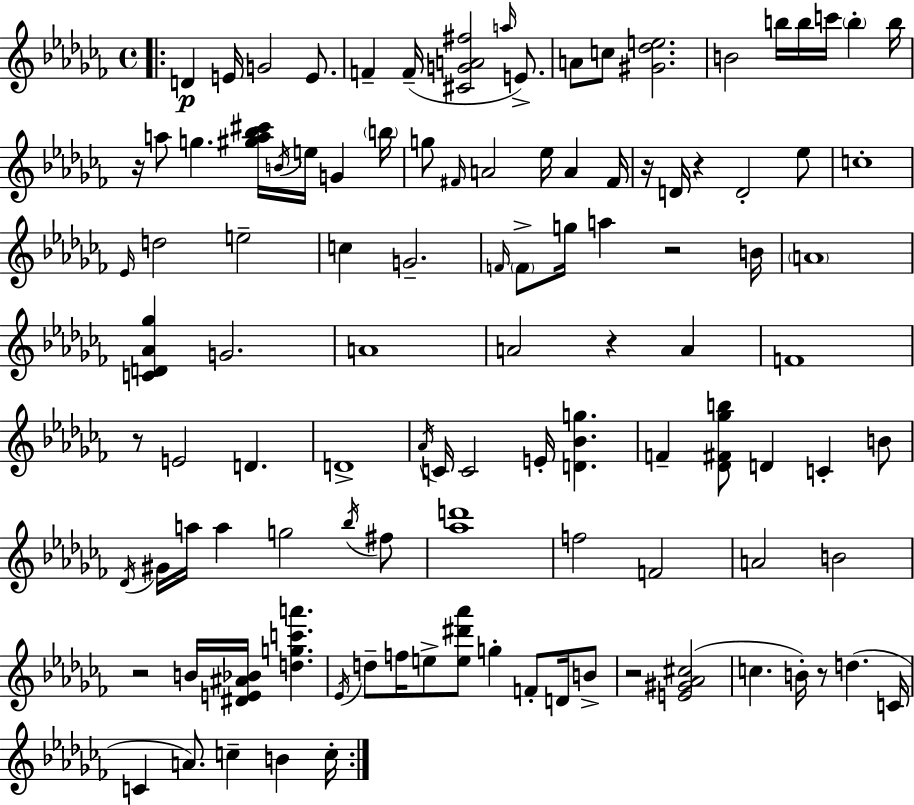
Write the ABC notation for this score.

X:1
T:
M:C
L:1/8
K:Abm
|: !p!=D2 =E/2 =G4 =E3/2 | !tenuto!=F2 (!tenuto!=F/2 [^C=G=A^f]4 {=a/2} !accent!=E3/2) | =A =c [^Gd=e]6 | =B4 =b/2 =b/2 =c'/2 .=b2 =b/2 |
z/2 =a =g3 [^g=ab^c']/2 {/=B/2} =e/2 =G2 =b/2 | =g {^F/2} =A4 e/2 =A2 ^F/2 | z/2 =D/2 z2 .=D4 e | .=c8 |
{E/2} =d4 !tenuto!=e4 | =c2 !tenuto!=G6 | {=F/2} !accent!=F =g/2 =a2 z4 =B/2 | =A8 |
[=C=DAg]2 =G6 | =A8 | =A4 z2 =A2 | =F8 |
z =E4 =D3 | !accent!=D8 | {/A/2} =C/2 =C4 .=E/2 [=DB=g]3 | !tenuto!=F2 [D^Fg=b] =D2 .=C2 =B |
{/D/2} ^G/2 =a/2 =a2 =g4 {/b/2} ^f | [a=d']8 | =f4 =F4 | =A4 =B4 |
z4 =B/2 [^D=E^A_B]/2 [=d=g=c'=a']3 | {/E/2} !tenuto!=d =f/2 !accent!=e [=e^d'a'] .=g2 .=F =D/2 !accent!=B | z4 ([=E^GA^c]4 | =c3 .=B/2) z (=d3 =C/2 |
=C2 =A3/2) !tenuto!=c2 =B2 .=c/2 :|